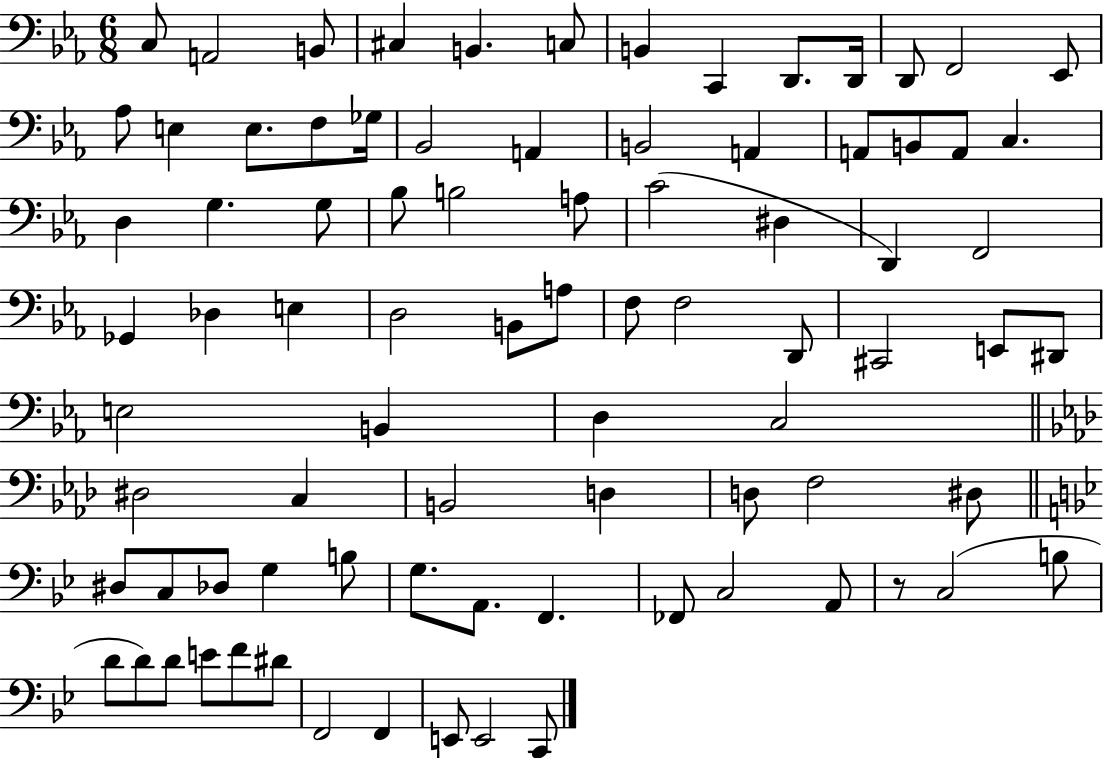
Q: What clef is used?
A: bass